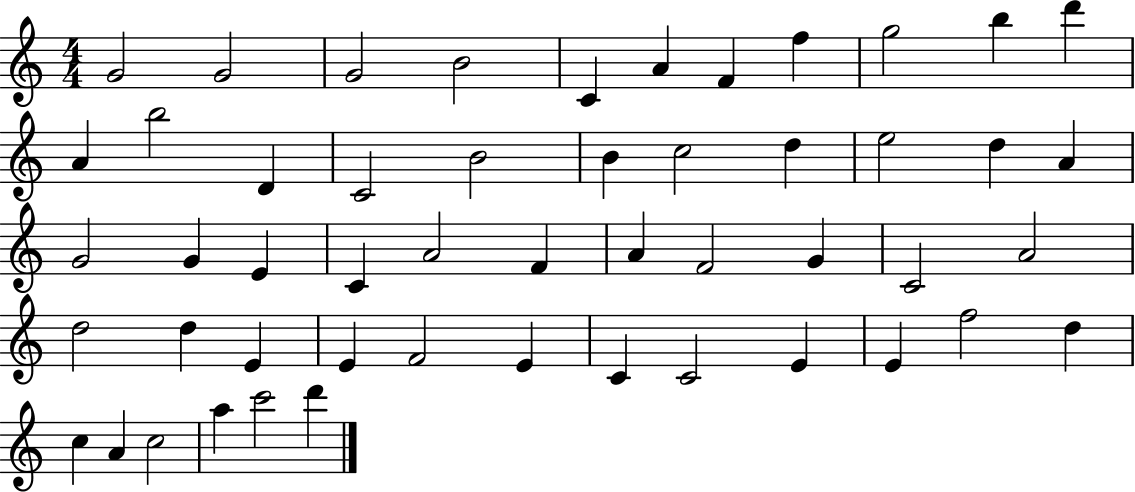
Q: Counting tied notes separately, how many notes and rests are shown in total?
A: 51